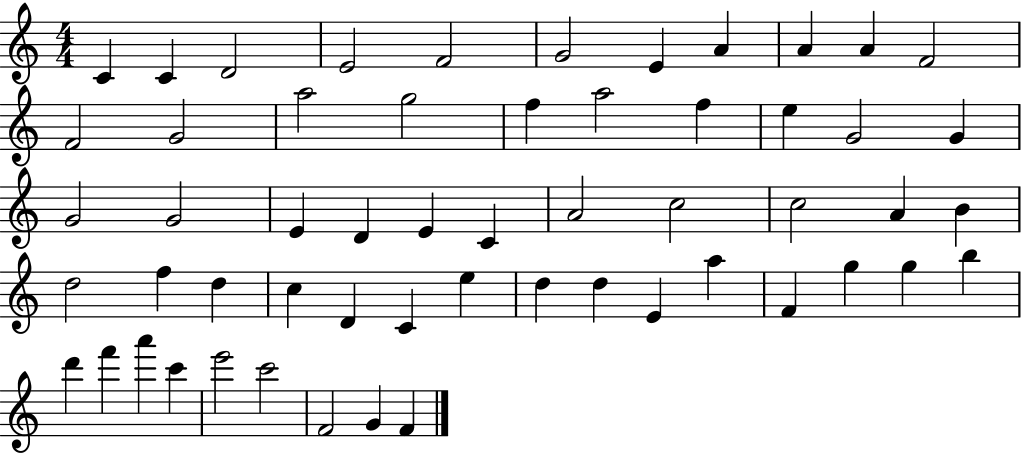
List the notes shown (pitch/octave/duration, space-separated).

C4/q C4/q D4/h E4/h F4/h G4/h E4/q A4/q A4/q A4/q F4/h F4/h G4/h A5/h G5/h F5/q A5/h F5/q E5/q G4/h G4/q G4/h G4/h E4/q D4/q E4/q C4/q A4/h C5/h C5/h A4/q B4/q D5/h F5/q D5/q C5/q D4/q C4/q E5/q D5/q D5/q E4/q A5/q F4/q G5/q G5/q B5/q D6/q F6/q A6/q C6/q E6/h C6/h F4/h G4/q F4/q